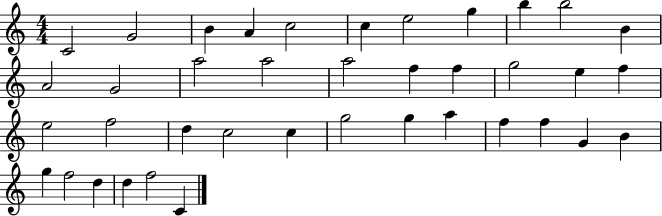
C4/h G4/h B4/q A4/q C5/h C5/q E5/h G5/q B5/q B5/h B4/q A4/h G4/h A5/h A5/h A5/h F5/q F5/q G5/h E5/q F5/q E5/h F5/h D5/q C5/h C5/q G5/h G5/q A5/q F5/q F5/q G4/q B4/q G5/q F5/h D5/q D5/q F5/h C4/q